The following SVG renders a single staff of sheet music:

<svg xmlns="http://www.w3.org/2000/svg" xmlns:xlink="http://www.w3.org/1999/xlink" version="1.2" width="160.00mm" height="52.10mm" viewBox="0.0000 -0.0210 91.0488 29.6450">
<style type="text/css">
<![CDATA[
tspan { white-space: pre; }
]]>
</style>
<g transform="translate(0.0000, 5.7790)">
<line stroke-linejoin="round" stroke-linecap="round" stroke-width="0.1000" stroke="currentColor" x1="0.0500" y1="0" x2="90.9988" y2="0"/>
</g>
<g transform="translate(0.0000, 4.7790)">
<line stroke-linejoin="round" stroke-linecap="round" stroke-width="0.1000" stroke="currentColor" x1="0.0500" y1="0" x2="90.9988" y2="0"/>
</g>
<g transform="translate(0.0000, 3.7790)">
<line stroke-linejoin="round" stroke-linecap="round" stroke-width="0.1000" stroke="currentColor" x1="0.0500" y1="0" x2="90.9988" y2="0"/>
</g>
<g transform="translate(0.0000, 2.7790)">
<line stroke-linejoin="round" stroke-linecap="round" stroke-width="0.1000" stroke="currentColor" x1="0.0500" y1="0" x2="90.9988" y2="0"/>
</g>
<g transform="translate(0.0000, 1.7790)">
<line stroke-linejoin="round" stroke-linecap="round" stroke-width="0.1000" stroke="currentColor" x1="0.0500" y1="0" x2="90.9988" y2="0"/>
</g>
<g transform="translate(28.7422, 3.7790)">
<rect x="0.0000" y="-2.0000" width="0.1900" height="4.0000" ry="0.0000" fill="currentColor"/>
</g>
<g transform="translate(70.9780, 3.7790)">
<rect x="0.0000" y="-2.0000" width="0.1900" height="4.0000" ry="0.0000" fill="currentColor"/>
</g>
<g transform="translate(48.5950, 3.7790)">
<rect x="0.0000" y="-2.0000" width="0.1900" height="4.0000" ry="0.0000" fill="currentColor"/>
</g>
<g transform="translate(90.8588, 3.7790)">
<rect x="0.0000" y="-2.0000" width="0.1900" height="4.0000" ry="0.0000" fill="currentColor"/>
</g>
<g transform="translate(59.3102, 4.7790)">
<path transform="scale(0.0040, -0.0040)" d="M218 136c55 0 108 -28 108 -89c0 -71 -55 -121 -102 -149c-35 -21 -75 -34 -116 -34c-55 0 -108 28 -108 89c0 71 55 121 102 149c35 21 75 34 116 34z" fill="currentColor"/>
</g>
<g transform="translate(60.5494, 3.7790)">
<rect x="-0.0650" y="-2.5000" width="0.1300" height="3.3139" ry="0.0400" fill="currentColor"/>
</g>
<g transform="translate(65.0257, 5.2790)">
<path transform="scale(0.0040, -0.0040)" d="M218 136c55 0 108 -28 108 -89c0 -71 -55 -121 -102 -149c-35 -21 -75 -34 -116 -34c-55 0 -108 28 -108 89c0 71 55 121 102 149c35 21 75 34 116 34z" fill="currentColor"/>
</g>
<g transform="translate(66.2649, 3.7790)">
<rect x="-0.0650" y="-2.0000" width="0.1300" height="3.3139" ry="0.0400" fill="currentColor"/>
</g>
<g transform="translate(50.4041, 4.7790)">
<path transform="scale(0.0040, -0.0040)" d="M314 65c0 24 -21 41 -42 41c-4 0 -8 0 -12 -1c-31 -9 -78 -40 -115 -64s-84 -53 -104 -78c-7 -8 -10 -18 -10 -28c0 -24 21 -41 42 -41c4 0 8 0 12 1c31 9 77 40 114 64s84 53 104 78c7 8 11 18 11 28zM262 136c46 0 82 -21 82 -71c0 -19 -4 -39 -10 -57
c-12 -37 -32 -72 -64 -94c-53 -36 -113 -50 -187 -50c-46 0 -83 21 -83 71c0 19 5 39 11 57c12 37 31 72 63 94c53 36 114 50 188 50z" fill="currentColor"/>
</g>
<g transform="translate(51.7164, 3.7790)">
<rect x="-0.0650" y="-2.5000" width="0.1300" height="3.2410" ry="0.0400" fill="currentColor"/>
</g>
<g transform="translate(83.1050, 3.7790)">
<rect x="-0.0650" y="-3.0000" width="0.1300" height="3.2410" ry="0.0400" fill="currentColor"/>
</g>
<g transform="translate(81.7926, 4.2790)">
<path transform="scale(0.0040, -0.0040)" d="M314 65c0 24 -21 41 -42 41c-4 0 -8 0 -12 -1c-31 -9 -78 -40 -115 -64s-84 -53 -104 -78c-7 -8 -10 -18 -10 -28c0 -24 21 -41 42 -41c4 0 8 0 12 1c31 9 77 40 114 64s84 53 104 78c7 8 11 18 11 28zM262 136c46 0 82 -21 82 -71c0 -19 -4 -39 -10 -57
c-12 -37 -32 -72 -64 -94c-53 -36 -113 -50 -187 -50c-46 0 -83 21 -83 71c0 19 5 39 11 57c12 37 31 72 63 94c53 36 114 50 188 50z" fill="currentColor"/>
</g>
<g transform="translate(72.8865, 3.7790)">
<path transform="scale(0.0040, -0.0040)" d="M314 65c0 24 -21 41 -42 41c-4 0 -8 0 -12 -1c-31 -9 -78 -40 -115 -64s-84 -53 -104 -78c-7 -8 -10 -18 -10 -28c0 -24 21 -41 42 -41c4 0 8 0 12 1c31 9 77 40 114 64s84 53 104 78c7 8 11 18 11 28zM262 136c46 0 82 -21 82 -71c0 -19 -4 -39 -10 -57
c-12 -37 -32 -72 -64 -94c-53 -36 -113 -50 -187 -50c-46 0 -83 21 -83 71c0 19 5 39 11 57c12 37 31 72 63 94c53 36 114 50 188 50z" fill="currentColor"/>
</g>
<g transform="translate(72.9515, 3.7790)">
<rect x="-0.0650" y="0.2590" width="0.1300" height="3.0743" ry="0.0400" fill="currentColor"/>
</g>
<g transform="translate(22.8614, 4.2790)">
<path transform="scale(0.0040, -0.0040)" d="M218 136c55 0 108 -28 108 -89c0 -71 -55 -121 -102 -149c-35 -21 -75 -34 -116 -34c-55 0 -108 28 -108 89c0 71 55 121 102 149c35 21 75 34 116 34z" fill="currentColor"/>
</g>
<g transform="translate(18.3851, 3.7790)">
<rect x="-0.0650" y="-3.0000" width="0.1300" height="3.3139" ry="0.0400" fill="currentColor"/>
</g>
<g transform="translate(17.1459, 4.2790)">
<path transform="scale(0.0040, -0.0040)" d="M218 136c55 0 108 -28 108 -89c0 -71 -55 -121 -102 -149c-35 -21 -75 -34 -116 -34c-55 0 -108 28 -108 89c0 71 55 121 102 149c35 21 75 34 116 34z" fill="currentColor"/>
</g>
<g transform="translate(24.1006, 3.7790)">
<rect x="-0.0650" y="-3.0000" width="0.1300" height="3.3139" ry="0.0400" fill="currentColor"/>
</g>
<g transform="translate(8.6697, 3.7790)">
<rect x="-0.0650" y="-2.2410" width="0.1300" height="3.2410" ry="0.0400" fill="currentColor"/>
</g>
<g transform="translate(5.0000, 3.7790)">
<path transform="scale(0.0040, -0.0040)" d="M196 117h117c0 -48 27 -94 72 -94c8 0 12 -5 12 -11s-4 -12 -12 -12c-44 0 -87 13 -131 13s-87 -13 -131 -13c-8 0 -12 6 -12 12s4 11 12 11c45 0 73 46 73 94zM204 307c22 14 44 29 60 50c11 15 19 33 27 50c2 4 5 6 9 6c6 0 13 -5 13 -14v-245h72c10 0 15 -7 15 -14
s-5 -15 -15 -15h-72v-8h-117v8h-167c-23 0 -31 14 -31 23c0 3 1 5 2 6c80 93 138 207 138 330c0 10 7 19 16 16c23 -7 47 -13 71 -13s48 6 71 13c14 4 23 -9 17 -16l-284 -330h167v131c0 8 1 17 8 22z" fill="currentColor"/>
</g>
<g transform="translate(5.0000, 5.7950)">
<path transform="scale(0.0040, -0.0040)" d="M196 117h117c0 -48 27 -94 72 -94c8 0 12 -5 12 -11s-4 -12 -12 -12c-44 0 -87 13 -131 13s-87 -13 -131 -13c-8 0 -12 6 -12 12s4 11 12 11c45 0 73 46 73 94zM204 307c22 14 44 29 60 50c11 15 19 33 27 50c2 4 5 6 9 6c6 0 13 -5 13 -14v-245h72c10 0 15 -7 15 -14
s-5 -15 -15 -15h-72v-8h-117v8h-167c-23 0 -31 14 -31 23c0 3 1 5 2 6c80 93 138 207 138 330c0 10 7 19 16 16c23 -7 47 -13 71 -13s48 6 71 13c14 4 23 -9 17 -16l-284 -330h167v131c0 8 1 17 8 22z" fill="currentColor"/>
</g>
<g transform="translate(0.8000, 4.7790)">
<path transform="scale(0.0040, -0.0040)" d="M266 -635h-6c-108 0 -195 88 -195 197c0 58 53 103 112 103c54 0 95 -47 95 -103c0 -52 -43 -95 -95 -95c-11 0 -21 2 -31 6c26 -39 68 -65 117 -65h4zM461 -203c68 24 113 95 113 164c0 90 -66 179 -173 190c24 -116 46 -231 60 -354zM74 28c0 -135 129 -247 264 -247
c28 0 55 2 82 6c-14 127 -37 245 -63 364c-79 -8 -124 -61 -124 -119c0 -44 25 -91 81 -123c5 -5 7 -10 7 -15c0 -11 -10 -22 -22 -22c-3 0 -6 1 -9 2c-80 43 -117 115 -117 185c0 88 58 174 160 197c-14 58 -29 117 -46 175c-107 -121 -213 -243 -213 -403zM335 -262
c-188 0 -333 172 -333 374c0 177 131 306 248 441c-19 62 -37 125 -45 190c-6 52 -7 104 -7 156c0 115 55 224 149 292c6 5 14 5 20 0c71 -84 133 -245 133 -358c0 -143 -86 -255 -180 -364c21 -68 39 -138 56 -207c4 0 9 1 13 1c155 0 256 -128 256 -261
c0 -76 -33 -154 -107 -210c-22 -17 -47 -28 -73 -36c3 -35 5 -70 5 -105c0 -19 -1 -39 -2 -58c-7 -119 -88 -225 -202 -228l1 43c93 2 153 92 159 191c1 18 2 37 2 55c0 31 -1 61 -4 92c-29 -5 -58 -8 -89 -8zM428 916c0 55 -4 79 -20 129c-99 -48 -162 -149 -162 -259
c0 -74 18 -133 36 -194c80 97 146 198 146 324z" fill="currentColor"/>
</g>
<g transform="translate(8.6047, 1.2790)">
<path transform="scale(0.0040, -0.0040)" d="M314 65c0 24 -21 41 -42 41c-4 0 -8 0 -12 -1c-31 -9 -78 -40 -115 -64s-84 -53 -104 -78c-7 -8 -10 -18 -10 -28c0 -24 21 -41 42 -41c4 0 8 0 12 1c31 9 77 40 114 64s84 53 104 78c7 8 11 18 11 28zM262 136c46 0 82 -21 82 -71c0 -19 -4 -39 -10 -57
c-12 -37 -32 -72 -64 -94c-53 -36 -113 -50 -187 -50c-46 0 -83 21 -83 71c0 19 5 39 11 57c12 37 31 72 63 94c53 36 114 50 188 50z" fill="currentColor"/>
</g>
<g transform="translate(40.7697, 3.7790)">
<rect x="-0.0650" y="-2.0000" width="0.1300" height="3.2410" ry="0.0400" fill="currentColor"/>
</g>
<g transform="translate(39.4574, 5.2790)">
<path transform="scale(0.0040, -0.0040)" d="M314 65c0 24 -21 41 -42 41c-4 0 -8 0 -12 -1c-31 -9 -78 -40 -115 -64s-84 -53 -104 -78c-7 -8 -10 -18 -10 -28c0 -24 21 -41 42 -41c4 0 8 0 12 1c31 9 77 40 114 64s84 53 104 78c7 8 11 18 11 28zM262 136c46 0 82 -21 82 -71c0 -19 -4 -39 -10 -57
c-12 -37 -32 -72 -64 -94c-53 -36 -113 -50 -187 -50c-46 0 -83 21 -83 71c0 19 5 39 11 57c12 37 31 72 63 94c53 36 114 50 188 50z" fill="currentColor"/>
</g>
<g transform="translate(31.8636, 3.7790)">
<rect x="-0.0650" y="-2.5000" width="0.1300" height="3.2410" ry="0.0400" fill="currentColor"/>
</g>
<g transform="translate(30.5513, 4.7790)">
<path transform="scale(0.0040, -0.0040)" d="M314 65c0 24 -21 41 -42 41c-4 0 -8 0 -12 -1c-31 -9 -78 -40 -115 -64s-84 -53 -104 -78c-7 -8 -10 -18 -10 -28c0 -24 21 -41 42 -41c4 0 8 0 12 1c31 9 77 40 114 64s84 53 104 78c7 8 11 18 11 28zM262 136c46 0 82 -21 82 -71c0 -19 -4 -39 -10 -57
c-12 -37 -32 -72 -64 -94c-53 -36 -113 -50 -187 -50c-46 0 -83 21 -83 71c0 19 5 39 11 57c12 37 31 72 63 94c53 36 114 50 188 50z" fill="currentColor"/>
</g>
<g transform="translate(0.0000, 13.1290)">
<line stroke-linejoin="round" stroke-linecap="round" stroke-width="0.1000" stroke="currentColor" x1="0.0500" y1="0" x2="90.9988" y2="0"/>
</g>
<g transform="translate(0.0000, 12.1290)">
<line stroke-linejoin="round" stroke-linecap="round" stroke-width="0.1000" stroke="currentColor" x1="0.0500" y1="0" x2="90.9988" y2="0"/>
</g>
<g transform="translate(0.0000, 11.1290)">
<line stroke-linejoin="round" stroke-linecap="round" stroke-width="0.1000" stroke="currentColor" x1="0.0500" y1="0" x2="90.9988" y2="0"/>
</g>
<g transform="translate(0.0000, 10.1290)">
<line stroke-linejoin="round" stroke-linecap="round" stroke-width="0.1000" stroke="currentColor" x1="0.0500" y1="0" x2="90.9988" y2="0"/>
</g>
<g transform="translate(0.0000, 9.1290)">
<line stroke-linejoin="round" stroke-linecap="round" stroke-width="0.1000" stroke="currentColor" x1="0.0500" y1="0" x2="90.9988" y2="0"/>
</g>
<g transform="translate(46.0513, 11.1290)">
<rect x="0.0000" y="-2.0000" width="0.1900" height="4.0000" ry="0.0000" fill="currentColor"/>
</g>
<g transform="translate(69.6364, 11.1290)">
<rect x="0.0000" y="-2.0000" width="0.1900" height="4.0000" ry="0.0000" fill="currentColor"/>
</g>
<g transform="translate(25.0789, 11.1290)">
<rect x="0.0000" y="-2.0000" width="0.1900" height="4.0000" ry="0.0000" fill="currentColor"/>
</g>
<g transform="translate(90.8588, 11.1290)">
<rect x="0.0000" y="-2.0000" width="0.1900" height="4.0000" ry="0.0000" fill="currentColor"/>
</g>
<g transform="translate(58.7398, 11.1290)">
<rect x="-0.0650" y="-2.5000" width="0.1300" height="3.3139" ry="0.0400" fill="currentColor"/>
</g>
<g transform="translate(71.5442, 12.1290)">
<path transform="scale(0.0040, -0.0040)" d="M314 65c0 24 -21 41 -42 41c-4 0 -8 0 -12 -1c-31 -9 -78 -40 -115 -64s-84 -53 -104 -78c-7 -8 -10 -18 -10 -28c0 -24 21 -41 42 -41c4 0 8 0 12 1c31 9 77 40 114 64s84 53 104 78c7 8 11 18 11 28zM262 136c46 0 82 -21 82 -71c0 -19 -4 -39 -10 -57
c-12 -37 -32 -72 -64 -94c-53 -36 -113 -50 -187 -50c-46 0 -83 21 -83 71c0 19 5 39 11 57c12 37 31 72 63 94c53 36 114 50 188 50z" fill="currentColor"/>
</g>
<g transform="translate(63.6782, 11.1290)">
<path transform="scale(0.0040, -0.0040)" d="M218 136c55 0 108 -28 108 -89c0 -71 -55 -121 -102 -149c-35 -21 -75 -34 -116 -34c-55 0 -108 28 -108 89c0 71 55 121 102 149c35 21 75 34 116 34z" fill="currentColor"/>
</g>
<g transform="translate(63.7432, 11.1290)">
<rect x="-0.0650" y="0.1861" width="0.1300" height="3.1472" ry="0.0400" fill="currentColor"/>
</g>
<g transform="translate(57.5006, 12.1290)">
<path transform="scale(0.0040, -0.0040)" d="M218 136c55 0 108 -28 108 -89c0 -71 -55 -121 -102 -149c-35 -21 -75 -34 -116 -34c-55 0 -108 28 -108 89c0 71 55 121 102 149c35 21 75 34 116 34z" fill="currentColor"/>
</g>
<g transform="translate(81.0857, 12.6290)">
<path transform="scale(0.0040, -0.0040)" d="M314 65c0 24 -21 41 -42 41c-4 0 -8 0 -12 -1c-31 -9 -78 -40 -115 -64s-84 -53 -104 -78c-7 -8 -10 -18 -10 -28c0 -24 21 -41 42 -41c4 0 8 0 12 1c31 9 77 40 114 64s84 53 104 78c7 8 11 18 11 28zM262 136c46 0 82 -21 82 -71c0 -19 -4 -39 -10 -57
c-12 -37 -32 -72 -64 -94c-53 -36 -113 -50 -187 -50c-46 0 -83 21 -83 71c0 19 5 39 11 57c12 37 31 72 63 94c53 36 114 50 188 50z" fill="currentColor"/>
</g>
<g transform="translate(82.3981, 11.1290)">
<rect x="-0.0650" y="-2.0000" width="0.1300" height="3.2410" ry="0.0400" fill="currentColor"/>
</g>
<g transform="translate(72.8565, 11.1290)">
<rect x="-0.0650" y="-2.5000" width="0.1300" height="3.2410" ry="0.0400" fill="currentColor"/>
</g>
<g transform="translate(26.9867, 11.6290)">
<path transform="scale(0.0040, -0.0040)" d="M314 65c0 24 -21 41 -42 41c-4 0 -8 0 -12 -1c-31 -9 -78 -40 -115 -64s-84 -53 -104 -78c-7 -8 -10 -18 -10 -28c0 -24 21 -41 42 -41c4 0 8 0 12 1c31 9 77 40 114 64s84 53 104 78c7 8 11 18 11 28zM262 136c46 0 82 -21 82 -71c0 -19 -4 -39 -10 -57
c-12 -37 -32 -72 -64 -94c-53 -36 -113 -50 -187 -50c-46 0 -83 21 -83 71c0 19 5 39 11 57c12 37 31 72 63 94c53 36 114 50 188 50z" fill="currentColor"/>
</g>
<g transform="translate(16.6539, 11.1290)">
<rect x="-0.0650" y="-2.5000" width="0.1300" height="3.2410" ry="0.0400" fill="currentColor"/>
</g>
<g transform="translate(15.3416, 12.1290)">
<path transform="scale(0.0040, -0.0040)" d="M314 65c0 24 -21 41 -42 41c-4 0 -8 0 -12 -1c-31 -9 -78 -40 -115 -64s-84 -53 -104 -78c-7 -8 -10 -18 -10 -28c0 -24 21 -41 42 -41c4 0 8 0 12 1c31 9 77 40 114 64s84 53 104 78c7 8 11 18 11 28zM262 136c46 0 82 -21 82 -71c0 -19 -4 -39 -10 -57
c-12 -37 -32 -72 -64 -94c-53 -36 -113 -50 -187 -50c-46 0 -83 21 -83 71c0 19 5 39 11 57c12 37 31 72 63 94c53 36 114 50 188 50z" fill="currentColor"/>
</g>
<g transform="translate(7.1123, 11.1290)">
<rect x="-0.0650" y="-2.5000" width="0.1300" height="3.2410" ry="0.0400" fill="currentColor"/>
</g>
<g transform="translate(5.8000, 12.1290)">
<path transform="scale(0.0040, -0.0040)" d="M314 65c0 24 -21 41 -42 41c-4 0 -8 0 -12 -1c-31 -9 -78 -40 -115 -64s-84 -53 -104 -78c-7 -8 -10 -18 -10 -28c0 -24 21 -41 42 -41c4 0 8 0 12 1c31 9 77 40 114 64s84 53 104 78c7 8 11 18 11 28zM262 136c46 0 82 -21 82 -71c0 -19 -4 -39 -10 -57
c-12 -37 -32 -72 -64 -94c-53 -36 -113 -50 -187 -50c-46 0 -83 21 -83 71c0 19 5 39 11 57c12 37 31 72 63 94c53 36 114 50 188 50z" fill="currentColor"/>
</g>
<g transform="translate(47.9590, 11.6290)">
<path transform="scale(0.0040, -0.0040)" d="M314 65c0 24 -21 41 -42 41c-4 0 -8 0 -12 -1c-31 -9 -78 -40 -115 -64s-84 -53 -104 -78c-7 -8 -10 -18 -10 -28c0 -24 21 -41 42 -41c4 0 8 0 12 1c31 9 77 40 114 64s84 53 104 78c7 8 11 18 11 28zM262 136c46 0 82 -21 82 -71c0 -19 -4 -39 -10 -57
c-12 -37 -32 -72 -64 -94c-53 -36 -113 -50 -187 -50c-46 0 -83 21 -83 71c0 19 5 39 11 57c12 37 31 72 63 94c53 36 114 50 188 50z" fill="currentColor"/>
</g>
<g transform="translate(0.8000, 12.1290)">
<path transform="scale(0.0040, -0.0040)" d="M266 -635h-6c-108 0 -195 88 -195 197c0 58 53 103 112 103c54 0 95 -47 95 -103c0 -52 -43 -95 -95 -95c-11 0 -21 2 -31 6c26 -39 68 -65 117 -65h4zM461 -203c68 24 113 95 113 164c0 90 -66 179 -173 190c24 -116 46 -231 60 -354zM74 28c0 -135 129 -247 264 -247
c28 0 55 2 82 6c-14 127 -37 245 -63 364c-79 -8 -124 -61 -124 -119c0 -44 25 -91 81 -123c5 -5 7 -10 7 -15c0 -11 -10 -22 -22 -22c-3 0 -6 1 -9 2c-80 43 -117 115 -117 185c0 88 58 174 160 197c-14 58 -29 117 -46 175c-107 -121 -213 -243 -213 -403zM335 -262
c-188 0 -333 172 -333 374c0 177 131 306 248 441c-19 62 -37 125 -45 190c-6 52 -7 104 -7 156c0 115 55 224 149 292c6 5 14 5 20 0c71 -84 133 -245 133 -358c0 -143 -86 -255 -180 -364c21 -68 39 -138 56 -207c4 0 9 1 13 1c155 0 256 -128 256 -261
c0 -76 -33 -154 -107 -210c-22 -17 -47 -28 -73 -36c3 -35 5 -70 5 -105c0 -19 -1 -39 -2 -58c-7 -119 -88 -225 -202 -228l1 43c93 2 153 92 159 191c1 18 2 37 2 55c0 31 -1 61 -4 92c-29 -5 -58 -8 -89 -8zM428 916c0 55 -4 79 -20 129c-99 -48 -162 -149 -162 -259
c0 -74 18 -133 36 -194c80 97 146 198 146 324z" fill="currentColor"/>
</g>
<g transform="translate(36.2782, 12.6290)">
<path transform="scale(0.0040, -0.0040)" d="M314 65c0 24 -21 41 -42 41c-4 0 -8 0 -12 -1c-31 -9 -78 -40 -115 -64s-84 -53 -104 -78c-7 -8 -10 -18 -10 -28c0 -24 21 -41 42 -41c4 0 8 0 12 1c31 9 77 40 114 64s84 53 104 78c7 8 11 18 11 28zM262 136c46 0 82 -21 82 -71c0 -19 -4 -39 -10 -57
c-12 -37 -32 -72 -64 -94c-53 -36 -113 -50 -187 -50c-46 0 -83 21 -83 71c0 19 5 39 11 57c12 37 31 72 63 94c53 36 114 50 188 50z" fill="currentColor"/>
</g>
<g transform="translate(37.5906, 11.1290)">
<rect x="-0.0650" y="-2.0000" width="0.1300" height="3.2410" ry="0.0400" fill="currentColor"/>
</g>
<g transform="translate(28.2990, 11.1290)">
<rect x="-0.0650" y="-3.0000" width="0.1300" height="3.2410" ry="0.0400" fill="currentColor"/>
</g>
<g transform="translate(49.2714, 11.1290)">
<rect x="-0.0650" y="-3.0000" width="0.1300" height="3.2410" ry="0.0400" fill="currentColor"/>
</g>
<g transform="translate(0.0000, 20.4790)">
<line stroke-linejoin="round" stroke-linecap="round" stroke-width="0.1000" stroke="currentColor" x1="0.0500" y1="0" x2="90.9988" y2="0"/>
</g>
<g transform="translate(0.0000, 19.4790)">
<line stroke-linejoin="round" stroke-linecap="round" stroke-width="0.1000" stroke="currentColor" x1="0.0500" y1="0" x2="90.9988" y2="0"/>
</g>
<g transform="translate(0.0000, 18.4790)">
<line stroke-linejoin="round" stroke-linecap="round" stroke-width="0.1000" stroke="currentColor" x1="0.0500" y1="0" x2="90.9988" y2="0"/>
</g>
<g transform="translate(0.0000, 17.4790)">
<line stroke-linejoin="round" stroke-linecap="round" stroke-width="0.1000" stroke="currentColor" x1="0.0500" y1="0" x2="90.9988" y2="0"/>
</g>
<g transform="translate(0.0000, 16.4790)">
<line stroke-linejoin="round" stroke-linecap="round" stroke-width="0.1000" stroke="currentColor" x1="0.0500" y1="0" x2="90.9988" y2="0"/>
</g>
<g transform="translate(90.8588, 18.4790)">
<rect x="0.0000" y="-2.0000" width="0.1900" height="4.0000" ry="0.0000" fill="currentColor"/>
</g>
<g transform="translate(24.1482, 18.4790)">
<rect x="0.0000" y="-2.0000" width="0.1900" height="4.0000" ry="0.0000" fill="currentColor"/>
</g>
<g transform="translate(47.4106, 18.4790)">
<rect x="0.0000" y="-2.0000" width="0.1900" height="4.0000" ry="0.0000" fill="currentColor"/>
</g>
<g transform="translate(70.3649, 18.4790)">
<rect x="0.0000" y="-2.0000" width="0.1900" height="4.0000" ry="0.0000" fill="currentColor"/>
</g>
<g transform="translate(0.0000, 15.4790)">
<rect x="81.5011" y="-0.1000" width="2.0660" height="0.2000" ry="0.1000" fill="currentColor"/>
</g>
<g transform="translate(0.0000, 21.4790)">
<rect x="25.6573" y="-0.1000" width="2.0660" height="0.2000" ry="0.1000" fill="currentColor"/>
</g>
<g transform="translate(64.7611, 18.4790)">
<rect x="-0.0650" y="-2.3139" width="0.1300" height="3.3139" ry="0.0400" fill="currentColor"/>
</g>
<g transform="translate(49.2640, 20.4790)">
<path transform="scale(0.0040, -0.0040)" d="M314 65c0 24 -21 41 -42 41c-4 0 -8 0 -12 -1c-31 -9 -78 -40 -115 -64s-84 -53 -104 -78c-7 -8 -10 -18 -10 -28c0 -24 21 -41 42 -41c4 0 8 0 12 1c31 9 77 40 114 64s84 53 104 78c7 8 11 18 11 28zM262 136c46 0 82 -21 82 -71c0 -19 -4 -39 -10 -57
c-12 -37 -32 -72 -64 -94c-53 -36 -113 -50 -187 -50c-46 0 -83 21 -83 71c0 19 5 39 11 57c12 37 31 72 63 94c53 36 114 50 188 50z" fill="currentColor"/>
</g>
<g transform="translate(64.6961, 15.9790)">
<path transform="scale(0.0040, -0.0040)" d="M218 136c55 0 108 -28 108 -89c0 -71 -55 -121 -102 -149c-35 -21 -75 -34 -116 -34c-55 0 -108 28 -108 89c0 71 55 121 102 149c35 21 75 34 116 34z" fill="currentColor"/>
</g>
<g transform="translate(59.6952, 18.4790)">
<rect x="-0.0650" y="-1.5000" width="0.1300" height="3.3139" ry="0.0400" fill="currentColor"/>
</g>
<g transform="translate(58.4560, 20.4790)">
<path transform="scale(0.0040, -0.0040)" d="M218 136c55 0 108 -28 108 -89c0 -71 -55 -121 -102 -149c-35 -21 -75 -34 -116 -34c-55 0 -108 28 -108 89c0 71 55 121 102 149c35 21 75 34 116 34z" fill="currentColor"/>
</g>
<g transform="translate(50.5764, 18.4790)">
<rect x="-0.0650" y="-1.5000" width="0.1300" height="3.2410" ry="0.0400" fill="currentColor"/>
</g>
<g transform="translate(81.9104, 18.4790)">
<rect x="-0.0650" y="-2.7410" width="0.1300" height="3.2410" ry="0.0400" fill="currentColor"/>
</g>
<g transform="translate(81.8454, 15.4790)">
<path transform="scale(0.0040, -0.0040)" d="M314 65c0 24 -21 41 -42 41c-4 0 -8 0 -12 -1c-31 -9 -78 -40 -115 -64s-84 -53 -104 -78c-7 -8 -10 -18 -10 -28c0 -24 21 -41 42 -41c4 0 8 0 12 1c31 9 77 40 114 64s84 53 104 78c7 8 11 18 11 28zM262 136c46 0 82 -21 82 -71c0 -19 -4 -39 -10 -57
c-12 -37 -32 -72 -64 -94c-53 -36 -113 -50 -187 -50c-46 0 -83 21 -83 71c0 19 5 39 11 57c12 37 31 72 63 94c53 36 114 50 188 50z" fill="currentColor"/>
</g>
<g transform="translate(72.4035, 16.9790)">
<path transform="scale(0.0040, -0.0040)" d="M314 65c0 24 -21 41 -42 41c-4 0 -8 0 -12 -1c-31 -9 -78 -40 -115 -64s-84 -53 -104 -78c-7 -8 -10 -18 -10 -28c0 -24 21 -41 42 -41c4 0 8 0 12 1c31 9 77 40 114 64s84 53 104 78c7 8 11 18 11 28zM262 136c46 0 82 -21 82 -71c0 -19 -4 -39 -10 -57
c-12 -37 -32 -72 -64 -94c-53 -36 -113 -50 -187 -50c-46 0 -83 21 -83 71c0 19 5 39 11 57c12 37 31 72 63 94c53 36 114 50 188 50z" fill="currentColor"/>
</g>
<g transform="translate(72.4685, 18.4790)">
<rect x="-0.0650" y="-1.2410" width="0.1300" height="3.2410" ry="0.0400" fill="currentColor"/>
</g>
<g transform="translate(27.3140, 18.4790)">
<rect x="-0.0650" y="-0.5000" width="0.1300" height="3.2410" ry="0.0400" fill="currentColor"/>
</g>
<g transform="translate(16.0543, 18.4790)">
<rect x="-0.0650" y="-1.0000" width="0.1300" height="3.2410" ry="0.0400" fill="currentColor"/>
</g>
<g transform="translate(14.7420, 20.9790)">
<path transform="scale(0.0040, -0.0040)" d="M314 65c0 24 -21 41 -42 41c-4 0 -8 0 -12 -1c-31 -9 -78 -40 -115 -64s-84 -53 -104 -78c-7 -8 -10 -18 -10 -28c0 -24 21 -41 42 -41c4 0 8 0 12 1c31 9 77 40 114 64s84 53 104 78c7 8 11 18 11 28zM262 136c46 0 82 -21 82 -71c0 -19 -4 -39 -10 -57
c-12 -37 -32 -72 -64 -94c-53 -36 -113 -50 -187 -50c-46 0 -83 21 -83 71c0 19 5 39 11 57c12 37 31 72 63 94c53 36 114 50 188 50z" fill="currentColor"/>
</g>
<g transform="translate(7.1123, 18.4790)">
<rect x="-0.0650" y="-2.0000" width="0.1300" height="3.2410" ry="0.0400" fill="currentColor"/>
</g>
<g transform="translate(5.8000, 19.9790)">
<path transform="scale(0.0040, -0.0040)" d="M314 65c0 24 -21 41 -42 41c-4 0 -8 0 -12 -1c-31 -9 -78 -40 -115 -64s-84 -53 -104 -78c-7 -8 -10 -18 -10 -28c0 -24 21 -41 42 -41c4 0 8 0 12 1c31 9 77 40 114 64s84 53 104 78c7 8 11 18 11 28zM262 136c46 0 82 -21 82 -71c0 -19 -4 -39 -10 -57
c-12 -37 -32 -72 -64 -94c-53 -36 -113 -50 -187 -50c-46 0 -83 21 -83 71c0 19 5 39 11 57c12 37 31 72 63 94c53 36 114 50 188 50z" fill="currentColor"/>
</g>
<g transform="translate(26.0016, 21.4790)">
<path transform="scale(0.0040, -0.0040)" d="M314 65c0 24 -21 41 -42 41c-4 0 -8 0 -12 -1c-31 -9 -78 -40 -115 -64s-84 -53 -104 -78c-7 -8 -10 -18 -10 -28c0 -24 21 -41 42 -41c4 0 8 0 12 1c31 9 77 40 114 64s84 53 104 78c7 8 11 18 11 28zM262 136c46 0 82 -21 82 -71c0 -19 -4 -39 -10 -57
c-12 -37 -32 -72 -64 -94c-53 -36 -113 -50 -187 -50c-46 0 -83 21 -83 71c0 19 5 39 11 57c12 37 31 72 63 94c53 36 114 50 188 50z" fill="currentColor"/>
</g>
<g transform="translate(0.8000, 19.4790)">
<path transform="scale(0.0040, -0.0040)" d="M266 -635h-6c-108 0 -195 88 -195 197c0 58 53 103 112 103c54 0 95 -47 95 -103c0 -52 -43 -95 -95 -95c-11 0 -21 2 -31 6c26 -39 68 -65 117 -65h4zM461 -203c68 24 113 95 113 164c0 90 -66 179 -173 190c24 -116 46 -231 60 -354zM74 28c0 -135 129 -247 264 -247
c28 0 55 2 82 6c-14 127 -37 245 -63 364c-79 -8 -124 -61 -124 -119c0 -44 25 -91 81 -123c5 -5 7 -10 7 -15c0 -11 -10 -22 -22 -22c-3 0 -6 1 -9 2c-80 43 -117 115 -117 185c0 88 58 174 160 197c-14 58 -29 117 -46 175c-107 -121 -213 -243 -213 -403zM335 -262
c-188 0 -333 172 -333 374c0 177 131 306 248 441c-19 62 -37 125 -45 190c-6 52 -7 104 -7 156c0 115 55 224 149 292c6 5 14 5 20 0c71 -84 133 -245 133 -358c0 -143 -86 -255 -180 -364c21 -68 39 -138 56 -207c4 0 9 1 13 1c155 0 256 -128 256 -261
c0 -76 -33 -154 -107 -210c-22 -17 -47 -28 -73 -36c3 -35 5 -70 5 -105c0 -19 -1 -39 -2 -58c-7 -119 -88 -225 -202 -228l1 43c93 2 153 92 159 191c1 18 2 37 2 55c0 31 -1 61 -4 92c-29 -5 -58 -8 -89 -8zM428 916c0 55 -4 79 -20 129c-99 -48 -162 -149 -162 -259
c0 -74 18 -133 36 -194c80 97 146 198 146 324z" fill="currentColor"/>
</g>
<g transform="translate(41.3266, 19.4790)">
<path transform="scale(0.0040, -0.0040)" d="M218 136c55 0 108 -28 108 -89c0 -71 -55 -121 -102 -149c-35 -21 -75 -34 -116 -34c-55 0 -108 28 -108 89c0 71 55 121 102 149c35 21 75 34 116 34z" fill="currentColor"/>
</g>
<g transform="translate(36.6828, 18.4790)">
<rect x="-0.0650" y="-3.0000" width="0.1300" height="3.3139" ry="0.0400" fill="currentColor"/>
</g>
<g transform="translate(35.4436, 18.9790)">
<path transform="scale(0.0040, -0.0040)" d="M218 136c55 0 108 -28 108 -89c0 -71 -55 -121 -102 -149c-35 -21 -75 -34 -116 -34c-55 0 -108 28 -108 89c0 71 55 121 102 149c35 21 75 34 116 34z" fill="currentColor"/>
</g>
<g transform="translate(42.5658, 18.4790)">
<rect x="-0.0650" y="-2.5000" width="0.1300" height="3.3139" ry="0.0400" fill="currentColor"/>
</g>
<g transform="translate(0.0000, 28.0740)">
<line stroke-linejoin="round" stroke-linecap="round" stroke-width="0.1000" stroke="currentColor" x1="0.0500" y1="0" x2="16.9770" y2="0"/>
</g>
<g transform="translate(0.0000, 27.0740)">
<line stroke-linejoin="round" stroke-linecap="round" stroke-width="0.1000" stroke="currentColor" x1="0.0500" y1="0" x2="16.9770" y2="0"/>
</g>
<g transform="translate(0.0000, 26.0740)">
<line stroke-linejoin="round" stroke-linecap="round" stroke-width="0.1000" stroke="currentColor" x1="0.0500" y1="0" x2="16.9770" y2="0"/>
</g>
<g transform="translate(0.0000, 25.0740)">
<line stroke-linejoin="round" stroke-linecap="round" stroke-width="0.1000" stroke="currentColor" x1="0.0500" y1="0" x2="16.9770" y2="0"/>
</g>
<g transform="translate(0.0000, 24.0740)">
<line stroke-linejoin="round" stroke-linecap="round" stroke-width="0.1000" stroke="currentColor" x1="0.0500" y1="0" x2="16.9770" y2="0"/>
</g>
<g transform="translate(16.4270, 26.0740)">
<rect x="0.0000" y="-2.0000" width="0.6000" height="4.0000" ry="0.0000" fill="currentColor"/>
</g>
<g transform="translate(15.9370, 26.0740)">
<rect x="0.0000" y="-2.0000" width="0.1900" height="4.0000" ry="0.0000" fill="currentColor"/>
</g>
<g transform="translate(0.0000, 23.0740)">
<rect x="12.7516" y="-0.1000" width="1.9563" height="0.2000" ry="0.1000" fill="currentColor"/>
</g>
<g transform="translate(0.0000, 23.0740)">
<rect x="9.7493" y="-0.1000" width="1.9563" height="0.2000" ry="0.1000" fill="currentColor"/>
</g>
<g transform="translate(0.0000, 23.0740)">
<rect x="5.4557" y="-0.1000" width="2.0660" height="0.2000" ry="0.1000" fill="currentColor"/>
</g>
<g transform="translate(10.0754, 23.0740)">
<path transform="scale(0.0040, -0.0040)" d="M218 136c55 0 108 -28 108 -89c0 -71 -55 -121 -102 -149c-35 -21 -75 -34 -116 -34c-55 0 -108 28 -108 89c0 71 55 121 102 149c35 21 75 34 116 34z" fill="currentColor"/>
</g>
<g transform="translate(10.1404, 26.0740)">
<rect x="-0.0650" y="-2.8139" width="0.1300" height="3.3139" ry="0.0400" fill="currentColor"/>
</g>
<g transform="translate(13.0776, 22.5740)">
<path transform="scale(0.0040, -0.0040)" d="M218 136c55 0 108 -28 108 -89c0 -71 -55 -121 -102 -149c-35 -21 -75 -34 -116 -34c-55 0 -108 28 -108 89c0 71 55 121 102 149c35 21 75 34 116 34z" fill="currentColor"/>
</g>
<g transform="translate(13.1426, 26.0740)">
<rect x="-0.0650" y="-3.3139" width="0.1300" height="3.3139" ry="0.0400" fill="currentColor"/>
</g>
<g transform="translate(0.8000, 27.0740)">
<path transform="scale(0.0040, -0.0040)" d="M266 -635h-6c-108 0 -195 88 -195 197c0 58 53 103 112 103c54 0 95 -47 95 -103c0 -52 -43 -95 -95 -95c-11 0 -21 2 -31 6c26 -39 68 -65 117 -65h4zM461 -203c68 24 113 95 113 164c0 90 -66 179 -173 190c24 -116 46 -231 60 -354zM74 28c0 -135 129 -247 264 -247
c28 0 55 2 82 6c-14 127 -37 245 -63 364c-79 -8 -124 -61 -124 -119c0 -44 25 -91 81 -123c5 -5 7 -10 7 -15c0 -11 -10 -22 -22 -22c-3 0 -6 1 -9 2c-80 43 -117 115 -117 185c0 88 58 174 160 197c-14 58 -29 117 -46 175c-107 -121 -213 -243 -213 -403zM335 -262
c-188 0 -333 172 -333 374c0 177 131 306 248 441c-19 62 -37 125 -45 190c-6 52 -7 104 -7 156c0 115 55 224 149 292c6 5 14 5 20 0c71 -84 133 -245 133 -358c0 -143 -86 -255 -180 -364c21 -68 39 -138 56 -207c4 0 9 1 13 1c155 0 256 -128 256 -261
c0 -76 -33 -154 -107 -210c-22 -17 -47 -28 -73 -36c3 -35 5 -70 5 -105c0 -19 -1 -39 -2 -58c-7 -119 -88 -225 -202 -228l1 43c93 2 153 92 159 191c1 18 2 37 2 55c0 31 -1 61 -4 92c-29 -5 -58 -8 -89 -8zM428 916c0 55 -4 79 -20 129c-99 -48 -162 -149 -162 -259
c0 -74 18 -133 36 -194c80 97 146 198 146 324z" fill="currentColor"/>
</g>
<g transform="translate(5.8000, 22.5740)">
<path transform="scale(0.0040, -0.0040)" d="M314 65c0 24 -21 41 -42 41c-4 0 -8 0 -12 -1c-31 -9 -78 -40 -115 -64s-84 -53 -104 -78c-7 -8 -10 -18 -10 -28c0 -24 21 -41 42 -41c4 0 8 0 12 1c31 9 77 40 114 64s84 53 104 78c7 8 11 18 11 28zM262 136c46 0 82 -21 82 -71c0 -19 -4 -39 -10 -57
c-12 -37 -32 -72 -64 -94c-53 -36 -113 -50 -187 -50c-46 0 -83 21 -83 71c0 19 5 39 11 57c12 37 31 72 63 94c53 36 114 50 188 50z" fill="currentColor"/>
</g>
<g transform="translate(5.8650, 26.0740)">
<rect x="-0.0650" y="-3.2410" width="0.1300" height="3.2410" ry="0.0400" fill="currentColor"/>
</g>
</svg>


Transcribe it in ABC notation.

X:1
T:
M:4/4
L:1/8
K:C
g4 A2 A2 | G4 F4 | G4 G2 F2 | B4 A4 |
G4 G4 | A4 F4 | A4 G2 B2 | G4 F4 |
F4 D4 | C4 A2 G2 | E4 E2 g2 | e4 a4 |
b4 a2 b2 |]